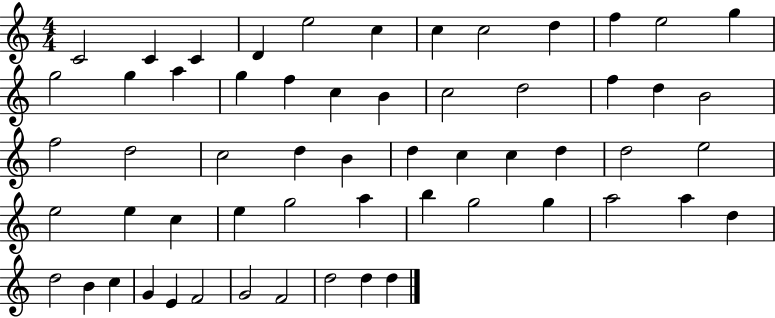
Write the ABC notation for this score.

X:1
T:
M:4/4
L:1/8
K:C
C4 C2 C2 | D2 e4 c2 | c2 c4 d2 | f2 e4 g2 |
g4 g2 a2 | g2 f2 c2 B2 | c4 d4 | f2 d2 B4 |
f4 d4 | c4 d2 B2 | d2 c2 c2 d2 | d4 e4 |
e4 e2 c2 | e2 g4 a2 | b2 g4 g2 | a4 a2 d2 |
d4 B2 c2 | G2 E2 F4 | G4 F4 | d4 d2 d2 |]